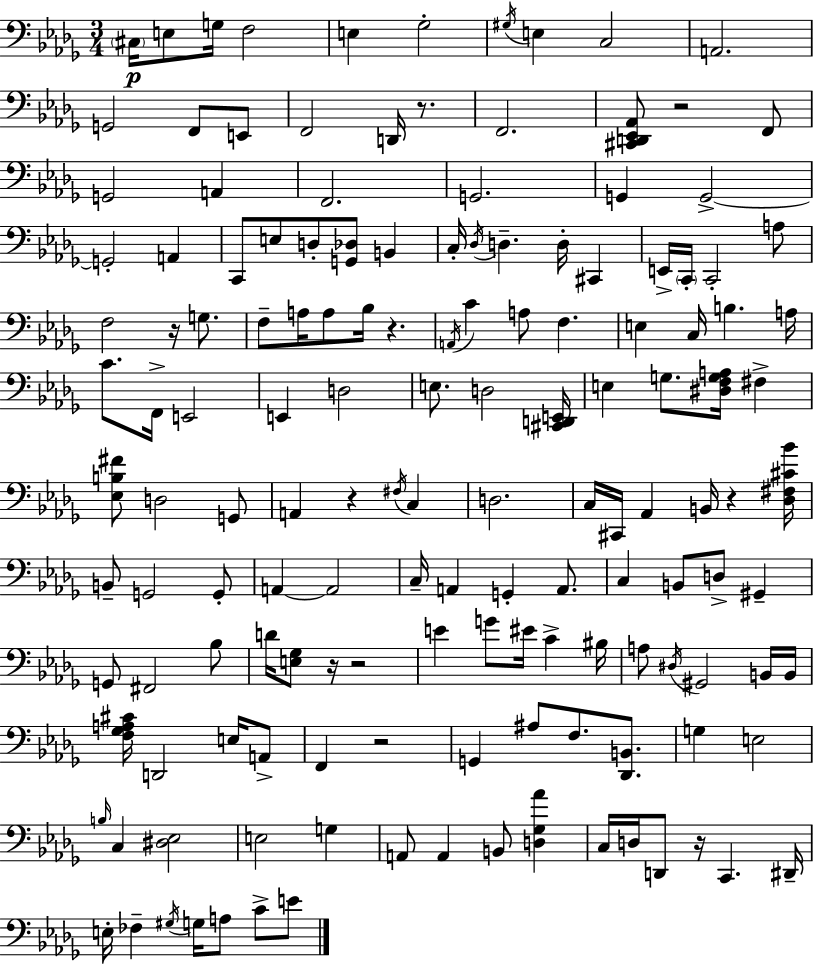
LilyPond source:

{
  \clef bass
  \numericTimeSignature
  \time 3/4
  \key bes \minor
  \parenthesize cis16\p e8 g16 f2 | e4 ges2-. | \acciaccatura { gis16 } e4 c2 | a,2. | \break g,2 f,8 e,8 | f,2 d,16 r8. | f,2. | <cis, d, ees, aes,>8 r2 f,8 | \break g,2 a,4 | f,2. | g,2. | g,4 g,2->~ | \break g,2-. a,4 | c,8 e8 d8-. <g, des>8 b,4 | c16-. \acciaccatura { des16 } d4.-- d16-. cis,4 | e,16-> \parenthesize c,16-. c,2-. a8 | \break f2 r16 g8. | f8-- a16 a8 bes16 r4. | \acciaccatura { a,16 } c'4 a8 f4. | e4 c16 b4. a16 | \break c'8. f,16-> e,2 | e,4 d2 | e8. d2 <cis, d, e,>16 | e4 g8. <dis f g a>16 fis4-> | \break <ees b fis'>8 d2 g,8 | a,4 r4 \acciaccatura { fis16 } c4 | d2. | c16 cis,16 aes,4 b,16 r4 <des fis cis' bes'>16 | \break b,8-- g,2 g,8-. | a,4~ a,2 | c16-- a,4 g,4-. a,8. | c4 b,8 d8-> gis,4-- | \break g,8 fis,2 bes8 | d'16 <e ges>8 r16 r2 | e'4 g'8 eis'16 c'4-> bis16 | a8 \acciaccatura { dis16 } gis,2 b,16 b,16 | \break <f ges a cis'>16 d,2 e16 a,8-> | f,4 r2 | g,4 ais8 f8. <des, b,>8. | g4 e2 | \break \grace { b16 } c4 <dis ees>2 | e2 g4 | a,8 a,4 b,8 <d ges aes'>4 | c16 d16 d,8 r16 c,4. dis,16-- | \break e16-. fes4-- \acciaccatura { gis16 } g16 a8 c'8-> e'8 | \bar "|."
}